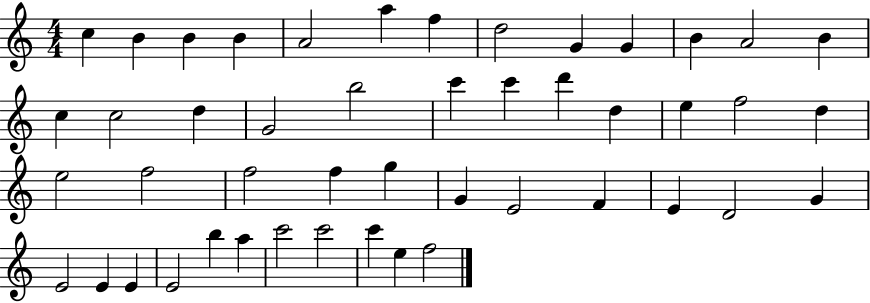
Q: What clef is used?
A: treble